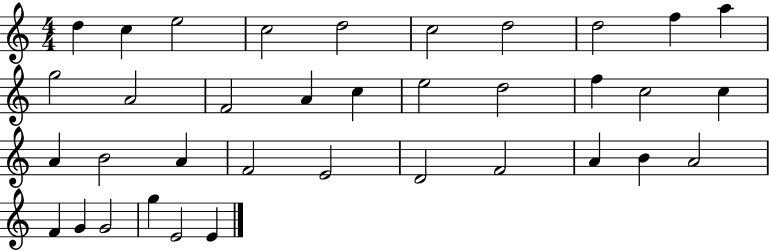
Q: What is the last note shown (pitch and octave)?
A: E4